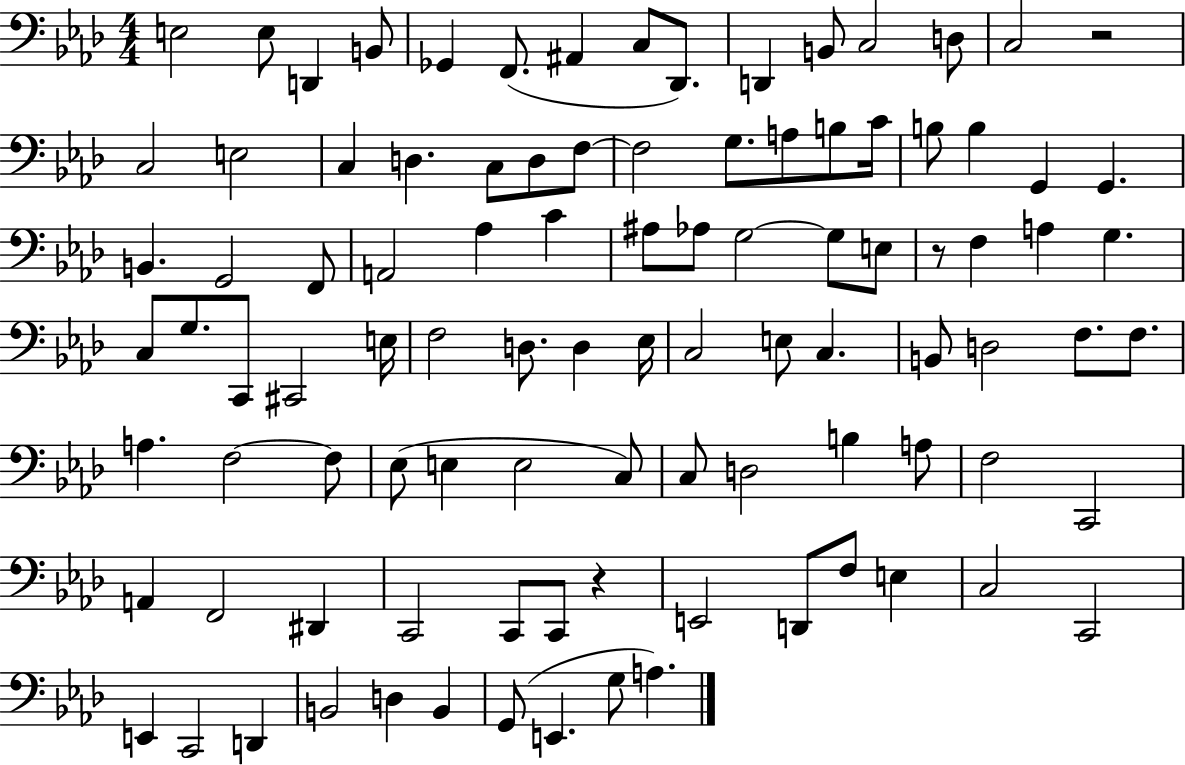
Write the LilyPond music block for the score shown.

{
  \clef bass
  \numericTimeSignature
  \time 4/4
  \key aes \major
  e2 e8 d,4 b,8 | ges,4 f,8.( ais,4 c8 des,8.) | d,4 b,8 c2 d8 | c2 r2 | \break c2 e2 | c4 d4. c8 d8 f8~ | f2 g8. a8 b8 c'16 | b8 b4 g,4 g,4. | \break b,4. g,2 f,8 | a,2 aes4 c'4 | ais8 aes8 g2~ g8 e8 | r8 f4 a4 g4. | \break c8 g8. c,8 cis,2 e16 | f2 d8. d4 ees16 | c2 e8 c4. | b,8 d2 f8. f8. | \break a4. f2~ f8 | ees8( e4 e2 c8) | c8 d2 b4 a8 | f2 c,2 | \break a,4 f,2 dis,4 | c,2 c,8 c,8 r4 | e,2 d,8 f8 e4 | c2 c,2 | \break e,4 c,2 d,4 | b,2 d4 b,4 | g,8( e,4. g8 a4.) | \bar "|."
}